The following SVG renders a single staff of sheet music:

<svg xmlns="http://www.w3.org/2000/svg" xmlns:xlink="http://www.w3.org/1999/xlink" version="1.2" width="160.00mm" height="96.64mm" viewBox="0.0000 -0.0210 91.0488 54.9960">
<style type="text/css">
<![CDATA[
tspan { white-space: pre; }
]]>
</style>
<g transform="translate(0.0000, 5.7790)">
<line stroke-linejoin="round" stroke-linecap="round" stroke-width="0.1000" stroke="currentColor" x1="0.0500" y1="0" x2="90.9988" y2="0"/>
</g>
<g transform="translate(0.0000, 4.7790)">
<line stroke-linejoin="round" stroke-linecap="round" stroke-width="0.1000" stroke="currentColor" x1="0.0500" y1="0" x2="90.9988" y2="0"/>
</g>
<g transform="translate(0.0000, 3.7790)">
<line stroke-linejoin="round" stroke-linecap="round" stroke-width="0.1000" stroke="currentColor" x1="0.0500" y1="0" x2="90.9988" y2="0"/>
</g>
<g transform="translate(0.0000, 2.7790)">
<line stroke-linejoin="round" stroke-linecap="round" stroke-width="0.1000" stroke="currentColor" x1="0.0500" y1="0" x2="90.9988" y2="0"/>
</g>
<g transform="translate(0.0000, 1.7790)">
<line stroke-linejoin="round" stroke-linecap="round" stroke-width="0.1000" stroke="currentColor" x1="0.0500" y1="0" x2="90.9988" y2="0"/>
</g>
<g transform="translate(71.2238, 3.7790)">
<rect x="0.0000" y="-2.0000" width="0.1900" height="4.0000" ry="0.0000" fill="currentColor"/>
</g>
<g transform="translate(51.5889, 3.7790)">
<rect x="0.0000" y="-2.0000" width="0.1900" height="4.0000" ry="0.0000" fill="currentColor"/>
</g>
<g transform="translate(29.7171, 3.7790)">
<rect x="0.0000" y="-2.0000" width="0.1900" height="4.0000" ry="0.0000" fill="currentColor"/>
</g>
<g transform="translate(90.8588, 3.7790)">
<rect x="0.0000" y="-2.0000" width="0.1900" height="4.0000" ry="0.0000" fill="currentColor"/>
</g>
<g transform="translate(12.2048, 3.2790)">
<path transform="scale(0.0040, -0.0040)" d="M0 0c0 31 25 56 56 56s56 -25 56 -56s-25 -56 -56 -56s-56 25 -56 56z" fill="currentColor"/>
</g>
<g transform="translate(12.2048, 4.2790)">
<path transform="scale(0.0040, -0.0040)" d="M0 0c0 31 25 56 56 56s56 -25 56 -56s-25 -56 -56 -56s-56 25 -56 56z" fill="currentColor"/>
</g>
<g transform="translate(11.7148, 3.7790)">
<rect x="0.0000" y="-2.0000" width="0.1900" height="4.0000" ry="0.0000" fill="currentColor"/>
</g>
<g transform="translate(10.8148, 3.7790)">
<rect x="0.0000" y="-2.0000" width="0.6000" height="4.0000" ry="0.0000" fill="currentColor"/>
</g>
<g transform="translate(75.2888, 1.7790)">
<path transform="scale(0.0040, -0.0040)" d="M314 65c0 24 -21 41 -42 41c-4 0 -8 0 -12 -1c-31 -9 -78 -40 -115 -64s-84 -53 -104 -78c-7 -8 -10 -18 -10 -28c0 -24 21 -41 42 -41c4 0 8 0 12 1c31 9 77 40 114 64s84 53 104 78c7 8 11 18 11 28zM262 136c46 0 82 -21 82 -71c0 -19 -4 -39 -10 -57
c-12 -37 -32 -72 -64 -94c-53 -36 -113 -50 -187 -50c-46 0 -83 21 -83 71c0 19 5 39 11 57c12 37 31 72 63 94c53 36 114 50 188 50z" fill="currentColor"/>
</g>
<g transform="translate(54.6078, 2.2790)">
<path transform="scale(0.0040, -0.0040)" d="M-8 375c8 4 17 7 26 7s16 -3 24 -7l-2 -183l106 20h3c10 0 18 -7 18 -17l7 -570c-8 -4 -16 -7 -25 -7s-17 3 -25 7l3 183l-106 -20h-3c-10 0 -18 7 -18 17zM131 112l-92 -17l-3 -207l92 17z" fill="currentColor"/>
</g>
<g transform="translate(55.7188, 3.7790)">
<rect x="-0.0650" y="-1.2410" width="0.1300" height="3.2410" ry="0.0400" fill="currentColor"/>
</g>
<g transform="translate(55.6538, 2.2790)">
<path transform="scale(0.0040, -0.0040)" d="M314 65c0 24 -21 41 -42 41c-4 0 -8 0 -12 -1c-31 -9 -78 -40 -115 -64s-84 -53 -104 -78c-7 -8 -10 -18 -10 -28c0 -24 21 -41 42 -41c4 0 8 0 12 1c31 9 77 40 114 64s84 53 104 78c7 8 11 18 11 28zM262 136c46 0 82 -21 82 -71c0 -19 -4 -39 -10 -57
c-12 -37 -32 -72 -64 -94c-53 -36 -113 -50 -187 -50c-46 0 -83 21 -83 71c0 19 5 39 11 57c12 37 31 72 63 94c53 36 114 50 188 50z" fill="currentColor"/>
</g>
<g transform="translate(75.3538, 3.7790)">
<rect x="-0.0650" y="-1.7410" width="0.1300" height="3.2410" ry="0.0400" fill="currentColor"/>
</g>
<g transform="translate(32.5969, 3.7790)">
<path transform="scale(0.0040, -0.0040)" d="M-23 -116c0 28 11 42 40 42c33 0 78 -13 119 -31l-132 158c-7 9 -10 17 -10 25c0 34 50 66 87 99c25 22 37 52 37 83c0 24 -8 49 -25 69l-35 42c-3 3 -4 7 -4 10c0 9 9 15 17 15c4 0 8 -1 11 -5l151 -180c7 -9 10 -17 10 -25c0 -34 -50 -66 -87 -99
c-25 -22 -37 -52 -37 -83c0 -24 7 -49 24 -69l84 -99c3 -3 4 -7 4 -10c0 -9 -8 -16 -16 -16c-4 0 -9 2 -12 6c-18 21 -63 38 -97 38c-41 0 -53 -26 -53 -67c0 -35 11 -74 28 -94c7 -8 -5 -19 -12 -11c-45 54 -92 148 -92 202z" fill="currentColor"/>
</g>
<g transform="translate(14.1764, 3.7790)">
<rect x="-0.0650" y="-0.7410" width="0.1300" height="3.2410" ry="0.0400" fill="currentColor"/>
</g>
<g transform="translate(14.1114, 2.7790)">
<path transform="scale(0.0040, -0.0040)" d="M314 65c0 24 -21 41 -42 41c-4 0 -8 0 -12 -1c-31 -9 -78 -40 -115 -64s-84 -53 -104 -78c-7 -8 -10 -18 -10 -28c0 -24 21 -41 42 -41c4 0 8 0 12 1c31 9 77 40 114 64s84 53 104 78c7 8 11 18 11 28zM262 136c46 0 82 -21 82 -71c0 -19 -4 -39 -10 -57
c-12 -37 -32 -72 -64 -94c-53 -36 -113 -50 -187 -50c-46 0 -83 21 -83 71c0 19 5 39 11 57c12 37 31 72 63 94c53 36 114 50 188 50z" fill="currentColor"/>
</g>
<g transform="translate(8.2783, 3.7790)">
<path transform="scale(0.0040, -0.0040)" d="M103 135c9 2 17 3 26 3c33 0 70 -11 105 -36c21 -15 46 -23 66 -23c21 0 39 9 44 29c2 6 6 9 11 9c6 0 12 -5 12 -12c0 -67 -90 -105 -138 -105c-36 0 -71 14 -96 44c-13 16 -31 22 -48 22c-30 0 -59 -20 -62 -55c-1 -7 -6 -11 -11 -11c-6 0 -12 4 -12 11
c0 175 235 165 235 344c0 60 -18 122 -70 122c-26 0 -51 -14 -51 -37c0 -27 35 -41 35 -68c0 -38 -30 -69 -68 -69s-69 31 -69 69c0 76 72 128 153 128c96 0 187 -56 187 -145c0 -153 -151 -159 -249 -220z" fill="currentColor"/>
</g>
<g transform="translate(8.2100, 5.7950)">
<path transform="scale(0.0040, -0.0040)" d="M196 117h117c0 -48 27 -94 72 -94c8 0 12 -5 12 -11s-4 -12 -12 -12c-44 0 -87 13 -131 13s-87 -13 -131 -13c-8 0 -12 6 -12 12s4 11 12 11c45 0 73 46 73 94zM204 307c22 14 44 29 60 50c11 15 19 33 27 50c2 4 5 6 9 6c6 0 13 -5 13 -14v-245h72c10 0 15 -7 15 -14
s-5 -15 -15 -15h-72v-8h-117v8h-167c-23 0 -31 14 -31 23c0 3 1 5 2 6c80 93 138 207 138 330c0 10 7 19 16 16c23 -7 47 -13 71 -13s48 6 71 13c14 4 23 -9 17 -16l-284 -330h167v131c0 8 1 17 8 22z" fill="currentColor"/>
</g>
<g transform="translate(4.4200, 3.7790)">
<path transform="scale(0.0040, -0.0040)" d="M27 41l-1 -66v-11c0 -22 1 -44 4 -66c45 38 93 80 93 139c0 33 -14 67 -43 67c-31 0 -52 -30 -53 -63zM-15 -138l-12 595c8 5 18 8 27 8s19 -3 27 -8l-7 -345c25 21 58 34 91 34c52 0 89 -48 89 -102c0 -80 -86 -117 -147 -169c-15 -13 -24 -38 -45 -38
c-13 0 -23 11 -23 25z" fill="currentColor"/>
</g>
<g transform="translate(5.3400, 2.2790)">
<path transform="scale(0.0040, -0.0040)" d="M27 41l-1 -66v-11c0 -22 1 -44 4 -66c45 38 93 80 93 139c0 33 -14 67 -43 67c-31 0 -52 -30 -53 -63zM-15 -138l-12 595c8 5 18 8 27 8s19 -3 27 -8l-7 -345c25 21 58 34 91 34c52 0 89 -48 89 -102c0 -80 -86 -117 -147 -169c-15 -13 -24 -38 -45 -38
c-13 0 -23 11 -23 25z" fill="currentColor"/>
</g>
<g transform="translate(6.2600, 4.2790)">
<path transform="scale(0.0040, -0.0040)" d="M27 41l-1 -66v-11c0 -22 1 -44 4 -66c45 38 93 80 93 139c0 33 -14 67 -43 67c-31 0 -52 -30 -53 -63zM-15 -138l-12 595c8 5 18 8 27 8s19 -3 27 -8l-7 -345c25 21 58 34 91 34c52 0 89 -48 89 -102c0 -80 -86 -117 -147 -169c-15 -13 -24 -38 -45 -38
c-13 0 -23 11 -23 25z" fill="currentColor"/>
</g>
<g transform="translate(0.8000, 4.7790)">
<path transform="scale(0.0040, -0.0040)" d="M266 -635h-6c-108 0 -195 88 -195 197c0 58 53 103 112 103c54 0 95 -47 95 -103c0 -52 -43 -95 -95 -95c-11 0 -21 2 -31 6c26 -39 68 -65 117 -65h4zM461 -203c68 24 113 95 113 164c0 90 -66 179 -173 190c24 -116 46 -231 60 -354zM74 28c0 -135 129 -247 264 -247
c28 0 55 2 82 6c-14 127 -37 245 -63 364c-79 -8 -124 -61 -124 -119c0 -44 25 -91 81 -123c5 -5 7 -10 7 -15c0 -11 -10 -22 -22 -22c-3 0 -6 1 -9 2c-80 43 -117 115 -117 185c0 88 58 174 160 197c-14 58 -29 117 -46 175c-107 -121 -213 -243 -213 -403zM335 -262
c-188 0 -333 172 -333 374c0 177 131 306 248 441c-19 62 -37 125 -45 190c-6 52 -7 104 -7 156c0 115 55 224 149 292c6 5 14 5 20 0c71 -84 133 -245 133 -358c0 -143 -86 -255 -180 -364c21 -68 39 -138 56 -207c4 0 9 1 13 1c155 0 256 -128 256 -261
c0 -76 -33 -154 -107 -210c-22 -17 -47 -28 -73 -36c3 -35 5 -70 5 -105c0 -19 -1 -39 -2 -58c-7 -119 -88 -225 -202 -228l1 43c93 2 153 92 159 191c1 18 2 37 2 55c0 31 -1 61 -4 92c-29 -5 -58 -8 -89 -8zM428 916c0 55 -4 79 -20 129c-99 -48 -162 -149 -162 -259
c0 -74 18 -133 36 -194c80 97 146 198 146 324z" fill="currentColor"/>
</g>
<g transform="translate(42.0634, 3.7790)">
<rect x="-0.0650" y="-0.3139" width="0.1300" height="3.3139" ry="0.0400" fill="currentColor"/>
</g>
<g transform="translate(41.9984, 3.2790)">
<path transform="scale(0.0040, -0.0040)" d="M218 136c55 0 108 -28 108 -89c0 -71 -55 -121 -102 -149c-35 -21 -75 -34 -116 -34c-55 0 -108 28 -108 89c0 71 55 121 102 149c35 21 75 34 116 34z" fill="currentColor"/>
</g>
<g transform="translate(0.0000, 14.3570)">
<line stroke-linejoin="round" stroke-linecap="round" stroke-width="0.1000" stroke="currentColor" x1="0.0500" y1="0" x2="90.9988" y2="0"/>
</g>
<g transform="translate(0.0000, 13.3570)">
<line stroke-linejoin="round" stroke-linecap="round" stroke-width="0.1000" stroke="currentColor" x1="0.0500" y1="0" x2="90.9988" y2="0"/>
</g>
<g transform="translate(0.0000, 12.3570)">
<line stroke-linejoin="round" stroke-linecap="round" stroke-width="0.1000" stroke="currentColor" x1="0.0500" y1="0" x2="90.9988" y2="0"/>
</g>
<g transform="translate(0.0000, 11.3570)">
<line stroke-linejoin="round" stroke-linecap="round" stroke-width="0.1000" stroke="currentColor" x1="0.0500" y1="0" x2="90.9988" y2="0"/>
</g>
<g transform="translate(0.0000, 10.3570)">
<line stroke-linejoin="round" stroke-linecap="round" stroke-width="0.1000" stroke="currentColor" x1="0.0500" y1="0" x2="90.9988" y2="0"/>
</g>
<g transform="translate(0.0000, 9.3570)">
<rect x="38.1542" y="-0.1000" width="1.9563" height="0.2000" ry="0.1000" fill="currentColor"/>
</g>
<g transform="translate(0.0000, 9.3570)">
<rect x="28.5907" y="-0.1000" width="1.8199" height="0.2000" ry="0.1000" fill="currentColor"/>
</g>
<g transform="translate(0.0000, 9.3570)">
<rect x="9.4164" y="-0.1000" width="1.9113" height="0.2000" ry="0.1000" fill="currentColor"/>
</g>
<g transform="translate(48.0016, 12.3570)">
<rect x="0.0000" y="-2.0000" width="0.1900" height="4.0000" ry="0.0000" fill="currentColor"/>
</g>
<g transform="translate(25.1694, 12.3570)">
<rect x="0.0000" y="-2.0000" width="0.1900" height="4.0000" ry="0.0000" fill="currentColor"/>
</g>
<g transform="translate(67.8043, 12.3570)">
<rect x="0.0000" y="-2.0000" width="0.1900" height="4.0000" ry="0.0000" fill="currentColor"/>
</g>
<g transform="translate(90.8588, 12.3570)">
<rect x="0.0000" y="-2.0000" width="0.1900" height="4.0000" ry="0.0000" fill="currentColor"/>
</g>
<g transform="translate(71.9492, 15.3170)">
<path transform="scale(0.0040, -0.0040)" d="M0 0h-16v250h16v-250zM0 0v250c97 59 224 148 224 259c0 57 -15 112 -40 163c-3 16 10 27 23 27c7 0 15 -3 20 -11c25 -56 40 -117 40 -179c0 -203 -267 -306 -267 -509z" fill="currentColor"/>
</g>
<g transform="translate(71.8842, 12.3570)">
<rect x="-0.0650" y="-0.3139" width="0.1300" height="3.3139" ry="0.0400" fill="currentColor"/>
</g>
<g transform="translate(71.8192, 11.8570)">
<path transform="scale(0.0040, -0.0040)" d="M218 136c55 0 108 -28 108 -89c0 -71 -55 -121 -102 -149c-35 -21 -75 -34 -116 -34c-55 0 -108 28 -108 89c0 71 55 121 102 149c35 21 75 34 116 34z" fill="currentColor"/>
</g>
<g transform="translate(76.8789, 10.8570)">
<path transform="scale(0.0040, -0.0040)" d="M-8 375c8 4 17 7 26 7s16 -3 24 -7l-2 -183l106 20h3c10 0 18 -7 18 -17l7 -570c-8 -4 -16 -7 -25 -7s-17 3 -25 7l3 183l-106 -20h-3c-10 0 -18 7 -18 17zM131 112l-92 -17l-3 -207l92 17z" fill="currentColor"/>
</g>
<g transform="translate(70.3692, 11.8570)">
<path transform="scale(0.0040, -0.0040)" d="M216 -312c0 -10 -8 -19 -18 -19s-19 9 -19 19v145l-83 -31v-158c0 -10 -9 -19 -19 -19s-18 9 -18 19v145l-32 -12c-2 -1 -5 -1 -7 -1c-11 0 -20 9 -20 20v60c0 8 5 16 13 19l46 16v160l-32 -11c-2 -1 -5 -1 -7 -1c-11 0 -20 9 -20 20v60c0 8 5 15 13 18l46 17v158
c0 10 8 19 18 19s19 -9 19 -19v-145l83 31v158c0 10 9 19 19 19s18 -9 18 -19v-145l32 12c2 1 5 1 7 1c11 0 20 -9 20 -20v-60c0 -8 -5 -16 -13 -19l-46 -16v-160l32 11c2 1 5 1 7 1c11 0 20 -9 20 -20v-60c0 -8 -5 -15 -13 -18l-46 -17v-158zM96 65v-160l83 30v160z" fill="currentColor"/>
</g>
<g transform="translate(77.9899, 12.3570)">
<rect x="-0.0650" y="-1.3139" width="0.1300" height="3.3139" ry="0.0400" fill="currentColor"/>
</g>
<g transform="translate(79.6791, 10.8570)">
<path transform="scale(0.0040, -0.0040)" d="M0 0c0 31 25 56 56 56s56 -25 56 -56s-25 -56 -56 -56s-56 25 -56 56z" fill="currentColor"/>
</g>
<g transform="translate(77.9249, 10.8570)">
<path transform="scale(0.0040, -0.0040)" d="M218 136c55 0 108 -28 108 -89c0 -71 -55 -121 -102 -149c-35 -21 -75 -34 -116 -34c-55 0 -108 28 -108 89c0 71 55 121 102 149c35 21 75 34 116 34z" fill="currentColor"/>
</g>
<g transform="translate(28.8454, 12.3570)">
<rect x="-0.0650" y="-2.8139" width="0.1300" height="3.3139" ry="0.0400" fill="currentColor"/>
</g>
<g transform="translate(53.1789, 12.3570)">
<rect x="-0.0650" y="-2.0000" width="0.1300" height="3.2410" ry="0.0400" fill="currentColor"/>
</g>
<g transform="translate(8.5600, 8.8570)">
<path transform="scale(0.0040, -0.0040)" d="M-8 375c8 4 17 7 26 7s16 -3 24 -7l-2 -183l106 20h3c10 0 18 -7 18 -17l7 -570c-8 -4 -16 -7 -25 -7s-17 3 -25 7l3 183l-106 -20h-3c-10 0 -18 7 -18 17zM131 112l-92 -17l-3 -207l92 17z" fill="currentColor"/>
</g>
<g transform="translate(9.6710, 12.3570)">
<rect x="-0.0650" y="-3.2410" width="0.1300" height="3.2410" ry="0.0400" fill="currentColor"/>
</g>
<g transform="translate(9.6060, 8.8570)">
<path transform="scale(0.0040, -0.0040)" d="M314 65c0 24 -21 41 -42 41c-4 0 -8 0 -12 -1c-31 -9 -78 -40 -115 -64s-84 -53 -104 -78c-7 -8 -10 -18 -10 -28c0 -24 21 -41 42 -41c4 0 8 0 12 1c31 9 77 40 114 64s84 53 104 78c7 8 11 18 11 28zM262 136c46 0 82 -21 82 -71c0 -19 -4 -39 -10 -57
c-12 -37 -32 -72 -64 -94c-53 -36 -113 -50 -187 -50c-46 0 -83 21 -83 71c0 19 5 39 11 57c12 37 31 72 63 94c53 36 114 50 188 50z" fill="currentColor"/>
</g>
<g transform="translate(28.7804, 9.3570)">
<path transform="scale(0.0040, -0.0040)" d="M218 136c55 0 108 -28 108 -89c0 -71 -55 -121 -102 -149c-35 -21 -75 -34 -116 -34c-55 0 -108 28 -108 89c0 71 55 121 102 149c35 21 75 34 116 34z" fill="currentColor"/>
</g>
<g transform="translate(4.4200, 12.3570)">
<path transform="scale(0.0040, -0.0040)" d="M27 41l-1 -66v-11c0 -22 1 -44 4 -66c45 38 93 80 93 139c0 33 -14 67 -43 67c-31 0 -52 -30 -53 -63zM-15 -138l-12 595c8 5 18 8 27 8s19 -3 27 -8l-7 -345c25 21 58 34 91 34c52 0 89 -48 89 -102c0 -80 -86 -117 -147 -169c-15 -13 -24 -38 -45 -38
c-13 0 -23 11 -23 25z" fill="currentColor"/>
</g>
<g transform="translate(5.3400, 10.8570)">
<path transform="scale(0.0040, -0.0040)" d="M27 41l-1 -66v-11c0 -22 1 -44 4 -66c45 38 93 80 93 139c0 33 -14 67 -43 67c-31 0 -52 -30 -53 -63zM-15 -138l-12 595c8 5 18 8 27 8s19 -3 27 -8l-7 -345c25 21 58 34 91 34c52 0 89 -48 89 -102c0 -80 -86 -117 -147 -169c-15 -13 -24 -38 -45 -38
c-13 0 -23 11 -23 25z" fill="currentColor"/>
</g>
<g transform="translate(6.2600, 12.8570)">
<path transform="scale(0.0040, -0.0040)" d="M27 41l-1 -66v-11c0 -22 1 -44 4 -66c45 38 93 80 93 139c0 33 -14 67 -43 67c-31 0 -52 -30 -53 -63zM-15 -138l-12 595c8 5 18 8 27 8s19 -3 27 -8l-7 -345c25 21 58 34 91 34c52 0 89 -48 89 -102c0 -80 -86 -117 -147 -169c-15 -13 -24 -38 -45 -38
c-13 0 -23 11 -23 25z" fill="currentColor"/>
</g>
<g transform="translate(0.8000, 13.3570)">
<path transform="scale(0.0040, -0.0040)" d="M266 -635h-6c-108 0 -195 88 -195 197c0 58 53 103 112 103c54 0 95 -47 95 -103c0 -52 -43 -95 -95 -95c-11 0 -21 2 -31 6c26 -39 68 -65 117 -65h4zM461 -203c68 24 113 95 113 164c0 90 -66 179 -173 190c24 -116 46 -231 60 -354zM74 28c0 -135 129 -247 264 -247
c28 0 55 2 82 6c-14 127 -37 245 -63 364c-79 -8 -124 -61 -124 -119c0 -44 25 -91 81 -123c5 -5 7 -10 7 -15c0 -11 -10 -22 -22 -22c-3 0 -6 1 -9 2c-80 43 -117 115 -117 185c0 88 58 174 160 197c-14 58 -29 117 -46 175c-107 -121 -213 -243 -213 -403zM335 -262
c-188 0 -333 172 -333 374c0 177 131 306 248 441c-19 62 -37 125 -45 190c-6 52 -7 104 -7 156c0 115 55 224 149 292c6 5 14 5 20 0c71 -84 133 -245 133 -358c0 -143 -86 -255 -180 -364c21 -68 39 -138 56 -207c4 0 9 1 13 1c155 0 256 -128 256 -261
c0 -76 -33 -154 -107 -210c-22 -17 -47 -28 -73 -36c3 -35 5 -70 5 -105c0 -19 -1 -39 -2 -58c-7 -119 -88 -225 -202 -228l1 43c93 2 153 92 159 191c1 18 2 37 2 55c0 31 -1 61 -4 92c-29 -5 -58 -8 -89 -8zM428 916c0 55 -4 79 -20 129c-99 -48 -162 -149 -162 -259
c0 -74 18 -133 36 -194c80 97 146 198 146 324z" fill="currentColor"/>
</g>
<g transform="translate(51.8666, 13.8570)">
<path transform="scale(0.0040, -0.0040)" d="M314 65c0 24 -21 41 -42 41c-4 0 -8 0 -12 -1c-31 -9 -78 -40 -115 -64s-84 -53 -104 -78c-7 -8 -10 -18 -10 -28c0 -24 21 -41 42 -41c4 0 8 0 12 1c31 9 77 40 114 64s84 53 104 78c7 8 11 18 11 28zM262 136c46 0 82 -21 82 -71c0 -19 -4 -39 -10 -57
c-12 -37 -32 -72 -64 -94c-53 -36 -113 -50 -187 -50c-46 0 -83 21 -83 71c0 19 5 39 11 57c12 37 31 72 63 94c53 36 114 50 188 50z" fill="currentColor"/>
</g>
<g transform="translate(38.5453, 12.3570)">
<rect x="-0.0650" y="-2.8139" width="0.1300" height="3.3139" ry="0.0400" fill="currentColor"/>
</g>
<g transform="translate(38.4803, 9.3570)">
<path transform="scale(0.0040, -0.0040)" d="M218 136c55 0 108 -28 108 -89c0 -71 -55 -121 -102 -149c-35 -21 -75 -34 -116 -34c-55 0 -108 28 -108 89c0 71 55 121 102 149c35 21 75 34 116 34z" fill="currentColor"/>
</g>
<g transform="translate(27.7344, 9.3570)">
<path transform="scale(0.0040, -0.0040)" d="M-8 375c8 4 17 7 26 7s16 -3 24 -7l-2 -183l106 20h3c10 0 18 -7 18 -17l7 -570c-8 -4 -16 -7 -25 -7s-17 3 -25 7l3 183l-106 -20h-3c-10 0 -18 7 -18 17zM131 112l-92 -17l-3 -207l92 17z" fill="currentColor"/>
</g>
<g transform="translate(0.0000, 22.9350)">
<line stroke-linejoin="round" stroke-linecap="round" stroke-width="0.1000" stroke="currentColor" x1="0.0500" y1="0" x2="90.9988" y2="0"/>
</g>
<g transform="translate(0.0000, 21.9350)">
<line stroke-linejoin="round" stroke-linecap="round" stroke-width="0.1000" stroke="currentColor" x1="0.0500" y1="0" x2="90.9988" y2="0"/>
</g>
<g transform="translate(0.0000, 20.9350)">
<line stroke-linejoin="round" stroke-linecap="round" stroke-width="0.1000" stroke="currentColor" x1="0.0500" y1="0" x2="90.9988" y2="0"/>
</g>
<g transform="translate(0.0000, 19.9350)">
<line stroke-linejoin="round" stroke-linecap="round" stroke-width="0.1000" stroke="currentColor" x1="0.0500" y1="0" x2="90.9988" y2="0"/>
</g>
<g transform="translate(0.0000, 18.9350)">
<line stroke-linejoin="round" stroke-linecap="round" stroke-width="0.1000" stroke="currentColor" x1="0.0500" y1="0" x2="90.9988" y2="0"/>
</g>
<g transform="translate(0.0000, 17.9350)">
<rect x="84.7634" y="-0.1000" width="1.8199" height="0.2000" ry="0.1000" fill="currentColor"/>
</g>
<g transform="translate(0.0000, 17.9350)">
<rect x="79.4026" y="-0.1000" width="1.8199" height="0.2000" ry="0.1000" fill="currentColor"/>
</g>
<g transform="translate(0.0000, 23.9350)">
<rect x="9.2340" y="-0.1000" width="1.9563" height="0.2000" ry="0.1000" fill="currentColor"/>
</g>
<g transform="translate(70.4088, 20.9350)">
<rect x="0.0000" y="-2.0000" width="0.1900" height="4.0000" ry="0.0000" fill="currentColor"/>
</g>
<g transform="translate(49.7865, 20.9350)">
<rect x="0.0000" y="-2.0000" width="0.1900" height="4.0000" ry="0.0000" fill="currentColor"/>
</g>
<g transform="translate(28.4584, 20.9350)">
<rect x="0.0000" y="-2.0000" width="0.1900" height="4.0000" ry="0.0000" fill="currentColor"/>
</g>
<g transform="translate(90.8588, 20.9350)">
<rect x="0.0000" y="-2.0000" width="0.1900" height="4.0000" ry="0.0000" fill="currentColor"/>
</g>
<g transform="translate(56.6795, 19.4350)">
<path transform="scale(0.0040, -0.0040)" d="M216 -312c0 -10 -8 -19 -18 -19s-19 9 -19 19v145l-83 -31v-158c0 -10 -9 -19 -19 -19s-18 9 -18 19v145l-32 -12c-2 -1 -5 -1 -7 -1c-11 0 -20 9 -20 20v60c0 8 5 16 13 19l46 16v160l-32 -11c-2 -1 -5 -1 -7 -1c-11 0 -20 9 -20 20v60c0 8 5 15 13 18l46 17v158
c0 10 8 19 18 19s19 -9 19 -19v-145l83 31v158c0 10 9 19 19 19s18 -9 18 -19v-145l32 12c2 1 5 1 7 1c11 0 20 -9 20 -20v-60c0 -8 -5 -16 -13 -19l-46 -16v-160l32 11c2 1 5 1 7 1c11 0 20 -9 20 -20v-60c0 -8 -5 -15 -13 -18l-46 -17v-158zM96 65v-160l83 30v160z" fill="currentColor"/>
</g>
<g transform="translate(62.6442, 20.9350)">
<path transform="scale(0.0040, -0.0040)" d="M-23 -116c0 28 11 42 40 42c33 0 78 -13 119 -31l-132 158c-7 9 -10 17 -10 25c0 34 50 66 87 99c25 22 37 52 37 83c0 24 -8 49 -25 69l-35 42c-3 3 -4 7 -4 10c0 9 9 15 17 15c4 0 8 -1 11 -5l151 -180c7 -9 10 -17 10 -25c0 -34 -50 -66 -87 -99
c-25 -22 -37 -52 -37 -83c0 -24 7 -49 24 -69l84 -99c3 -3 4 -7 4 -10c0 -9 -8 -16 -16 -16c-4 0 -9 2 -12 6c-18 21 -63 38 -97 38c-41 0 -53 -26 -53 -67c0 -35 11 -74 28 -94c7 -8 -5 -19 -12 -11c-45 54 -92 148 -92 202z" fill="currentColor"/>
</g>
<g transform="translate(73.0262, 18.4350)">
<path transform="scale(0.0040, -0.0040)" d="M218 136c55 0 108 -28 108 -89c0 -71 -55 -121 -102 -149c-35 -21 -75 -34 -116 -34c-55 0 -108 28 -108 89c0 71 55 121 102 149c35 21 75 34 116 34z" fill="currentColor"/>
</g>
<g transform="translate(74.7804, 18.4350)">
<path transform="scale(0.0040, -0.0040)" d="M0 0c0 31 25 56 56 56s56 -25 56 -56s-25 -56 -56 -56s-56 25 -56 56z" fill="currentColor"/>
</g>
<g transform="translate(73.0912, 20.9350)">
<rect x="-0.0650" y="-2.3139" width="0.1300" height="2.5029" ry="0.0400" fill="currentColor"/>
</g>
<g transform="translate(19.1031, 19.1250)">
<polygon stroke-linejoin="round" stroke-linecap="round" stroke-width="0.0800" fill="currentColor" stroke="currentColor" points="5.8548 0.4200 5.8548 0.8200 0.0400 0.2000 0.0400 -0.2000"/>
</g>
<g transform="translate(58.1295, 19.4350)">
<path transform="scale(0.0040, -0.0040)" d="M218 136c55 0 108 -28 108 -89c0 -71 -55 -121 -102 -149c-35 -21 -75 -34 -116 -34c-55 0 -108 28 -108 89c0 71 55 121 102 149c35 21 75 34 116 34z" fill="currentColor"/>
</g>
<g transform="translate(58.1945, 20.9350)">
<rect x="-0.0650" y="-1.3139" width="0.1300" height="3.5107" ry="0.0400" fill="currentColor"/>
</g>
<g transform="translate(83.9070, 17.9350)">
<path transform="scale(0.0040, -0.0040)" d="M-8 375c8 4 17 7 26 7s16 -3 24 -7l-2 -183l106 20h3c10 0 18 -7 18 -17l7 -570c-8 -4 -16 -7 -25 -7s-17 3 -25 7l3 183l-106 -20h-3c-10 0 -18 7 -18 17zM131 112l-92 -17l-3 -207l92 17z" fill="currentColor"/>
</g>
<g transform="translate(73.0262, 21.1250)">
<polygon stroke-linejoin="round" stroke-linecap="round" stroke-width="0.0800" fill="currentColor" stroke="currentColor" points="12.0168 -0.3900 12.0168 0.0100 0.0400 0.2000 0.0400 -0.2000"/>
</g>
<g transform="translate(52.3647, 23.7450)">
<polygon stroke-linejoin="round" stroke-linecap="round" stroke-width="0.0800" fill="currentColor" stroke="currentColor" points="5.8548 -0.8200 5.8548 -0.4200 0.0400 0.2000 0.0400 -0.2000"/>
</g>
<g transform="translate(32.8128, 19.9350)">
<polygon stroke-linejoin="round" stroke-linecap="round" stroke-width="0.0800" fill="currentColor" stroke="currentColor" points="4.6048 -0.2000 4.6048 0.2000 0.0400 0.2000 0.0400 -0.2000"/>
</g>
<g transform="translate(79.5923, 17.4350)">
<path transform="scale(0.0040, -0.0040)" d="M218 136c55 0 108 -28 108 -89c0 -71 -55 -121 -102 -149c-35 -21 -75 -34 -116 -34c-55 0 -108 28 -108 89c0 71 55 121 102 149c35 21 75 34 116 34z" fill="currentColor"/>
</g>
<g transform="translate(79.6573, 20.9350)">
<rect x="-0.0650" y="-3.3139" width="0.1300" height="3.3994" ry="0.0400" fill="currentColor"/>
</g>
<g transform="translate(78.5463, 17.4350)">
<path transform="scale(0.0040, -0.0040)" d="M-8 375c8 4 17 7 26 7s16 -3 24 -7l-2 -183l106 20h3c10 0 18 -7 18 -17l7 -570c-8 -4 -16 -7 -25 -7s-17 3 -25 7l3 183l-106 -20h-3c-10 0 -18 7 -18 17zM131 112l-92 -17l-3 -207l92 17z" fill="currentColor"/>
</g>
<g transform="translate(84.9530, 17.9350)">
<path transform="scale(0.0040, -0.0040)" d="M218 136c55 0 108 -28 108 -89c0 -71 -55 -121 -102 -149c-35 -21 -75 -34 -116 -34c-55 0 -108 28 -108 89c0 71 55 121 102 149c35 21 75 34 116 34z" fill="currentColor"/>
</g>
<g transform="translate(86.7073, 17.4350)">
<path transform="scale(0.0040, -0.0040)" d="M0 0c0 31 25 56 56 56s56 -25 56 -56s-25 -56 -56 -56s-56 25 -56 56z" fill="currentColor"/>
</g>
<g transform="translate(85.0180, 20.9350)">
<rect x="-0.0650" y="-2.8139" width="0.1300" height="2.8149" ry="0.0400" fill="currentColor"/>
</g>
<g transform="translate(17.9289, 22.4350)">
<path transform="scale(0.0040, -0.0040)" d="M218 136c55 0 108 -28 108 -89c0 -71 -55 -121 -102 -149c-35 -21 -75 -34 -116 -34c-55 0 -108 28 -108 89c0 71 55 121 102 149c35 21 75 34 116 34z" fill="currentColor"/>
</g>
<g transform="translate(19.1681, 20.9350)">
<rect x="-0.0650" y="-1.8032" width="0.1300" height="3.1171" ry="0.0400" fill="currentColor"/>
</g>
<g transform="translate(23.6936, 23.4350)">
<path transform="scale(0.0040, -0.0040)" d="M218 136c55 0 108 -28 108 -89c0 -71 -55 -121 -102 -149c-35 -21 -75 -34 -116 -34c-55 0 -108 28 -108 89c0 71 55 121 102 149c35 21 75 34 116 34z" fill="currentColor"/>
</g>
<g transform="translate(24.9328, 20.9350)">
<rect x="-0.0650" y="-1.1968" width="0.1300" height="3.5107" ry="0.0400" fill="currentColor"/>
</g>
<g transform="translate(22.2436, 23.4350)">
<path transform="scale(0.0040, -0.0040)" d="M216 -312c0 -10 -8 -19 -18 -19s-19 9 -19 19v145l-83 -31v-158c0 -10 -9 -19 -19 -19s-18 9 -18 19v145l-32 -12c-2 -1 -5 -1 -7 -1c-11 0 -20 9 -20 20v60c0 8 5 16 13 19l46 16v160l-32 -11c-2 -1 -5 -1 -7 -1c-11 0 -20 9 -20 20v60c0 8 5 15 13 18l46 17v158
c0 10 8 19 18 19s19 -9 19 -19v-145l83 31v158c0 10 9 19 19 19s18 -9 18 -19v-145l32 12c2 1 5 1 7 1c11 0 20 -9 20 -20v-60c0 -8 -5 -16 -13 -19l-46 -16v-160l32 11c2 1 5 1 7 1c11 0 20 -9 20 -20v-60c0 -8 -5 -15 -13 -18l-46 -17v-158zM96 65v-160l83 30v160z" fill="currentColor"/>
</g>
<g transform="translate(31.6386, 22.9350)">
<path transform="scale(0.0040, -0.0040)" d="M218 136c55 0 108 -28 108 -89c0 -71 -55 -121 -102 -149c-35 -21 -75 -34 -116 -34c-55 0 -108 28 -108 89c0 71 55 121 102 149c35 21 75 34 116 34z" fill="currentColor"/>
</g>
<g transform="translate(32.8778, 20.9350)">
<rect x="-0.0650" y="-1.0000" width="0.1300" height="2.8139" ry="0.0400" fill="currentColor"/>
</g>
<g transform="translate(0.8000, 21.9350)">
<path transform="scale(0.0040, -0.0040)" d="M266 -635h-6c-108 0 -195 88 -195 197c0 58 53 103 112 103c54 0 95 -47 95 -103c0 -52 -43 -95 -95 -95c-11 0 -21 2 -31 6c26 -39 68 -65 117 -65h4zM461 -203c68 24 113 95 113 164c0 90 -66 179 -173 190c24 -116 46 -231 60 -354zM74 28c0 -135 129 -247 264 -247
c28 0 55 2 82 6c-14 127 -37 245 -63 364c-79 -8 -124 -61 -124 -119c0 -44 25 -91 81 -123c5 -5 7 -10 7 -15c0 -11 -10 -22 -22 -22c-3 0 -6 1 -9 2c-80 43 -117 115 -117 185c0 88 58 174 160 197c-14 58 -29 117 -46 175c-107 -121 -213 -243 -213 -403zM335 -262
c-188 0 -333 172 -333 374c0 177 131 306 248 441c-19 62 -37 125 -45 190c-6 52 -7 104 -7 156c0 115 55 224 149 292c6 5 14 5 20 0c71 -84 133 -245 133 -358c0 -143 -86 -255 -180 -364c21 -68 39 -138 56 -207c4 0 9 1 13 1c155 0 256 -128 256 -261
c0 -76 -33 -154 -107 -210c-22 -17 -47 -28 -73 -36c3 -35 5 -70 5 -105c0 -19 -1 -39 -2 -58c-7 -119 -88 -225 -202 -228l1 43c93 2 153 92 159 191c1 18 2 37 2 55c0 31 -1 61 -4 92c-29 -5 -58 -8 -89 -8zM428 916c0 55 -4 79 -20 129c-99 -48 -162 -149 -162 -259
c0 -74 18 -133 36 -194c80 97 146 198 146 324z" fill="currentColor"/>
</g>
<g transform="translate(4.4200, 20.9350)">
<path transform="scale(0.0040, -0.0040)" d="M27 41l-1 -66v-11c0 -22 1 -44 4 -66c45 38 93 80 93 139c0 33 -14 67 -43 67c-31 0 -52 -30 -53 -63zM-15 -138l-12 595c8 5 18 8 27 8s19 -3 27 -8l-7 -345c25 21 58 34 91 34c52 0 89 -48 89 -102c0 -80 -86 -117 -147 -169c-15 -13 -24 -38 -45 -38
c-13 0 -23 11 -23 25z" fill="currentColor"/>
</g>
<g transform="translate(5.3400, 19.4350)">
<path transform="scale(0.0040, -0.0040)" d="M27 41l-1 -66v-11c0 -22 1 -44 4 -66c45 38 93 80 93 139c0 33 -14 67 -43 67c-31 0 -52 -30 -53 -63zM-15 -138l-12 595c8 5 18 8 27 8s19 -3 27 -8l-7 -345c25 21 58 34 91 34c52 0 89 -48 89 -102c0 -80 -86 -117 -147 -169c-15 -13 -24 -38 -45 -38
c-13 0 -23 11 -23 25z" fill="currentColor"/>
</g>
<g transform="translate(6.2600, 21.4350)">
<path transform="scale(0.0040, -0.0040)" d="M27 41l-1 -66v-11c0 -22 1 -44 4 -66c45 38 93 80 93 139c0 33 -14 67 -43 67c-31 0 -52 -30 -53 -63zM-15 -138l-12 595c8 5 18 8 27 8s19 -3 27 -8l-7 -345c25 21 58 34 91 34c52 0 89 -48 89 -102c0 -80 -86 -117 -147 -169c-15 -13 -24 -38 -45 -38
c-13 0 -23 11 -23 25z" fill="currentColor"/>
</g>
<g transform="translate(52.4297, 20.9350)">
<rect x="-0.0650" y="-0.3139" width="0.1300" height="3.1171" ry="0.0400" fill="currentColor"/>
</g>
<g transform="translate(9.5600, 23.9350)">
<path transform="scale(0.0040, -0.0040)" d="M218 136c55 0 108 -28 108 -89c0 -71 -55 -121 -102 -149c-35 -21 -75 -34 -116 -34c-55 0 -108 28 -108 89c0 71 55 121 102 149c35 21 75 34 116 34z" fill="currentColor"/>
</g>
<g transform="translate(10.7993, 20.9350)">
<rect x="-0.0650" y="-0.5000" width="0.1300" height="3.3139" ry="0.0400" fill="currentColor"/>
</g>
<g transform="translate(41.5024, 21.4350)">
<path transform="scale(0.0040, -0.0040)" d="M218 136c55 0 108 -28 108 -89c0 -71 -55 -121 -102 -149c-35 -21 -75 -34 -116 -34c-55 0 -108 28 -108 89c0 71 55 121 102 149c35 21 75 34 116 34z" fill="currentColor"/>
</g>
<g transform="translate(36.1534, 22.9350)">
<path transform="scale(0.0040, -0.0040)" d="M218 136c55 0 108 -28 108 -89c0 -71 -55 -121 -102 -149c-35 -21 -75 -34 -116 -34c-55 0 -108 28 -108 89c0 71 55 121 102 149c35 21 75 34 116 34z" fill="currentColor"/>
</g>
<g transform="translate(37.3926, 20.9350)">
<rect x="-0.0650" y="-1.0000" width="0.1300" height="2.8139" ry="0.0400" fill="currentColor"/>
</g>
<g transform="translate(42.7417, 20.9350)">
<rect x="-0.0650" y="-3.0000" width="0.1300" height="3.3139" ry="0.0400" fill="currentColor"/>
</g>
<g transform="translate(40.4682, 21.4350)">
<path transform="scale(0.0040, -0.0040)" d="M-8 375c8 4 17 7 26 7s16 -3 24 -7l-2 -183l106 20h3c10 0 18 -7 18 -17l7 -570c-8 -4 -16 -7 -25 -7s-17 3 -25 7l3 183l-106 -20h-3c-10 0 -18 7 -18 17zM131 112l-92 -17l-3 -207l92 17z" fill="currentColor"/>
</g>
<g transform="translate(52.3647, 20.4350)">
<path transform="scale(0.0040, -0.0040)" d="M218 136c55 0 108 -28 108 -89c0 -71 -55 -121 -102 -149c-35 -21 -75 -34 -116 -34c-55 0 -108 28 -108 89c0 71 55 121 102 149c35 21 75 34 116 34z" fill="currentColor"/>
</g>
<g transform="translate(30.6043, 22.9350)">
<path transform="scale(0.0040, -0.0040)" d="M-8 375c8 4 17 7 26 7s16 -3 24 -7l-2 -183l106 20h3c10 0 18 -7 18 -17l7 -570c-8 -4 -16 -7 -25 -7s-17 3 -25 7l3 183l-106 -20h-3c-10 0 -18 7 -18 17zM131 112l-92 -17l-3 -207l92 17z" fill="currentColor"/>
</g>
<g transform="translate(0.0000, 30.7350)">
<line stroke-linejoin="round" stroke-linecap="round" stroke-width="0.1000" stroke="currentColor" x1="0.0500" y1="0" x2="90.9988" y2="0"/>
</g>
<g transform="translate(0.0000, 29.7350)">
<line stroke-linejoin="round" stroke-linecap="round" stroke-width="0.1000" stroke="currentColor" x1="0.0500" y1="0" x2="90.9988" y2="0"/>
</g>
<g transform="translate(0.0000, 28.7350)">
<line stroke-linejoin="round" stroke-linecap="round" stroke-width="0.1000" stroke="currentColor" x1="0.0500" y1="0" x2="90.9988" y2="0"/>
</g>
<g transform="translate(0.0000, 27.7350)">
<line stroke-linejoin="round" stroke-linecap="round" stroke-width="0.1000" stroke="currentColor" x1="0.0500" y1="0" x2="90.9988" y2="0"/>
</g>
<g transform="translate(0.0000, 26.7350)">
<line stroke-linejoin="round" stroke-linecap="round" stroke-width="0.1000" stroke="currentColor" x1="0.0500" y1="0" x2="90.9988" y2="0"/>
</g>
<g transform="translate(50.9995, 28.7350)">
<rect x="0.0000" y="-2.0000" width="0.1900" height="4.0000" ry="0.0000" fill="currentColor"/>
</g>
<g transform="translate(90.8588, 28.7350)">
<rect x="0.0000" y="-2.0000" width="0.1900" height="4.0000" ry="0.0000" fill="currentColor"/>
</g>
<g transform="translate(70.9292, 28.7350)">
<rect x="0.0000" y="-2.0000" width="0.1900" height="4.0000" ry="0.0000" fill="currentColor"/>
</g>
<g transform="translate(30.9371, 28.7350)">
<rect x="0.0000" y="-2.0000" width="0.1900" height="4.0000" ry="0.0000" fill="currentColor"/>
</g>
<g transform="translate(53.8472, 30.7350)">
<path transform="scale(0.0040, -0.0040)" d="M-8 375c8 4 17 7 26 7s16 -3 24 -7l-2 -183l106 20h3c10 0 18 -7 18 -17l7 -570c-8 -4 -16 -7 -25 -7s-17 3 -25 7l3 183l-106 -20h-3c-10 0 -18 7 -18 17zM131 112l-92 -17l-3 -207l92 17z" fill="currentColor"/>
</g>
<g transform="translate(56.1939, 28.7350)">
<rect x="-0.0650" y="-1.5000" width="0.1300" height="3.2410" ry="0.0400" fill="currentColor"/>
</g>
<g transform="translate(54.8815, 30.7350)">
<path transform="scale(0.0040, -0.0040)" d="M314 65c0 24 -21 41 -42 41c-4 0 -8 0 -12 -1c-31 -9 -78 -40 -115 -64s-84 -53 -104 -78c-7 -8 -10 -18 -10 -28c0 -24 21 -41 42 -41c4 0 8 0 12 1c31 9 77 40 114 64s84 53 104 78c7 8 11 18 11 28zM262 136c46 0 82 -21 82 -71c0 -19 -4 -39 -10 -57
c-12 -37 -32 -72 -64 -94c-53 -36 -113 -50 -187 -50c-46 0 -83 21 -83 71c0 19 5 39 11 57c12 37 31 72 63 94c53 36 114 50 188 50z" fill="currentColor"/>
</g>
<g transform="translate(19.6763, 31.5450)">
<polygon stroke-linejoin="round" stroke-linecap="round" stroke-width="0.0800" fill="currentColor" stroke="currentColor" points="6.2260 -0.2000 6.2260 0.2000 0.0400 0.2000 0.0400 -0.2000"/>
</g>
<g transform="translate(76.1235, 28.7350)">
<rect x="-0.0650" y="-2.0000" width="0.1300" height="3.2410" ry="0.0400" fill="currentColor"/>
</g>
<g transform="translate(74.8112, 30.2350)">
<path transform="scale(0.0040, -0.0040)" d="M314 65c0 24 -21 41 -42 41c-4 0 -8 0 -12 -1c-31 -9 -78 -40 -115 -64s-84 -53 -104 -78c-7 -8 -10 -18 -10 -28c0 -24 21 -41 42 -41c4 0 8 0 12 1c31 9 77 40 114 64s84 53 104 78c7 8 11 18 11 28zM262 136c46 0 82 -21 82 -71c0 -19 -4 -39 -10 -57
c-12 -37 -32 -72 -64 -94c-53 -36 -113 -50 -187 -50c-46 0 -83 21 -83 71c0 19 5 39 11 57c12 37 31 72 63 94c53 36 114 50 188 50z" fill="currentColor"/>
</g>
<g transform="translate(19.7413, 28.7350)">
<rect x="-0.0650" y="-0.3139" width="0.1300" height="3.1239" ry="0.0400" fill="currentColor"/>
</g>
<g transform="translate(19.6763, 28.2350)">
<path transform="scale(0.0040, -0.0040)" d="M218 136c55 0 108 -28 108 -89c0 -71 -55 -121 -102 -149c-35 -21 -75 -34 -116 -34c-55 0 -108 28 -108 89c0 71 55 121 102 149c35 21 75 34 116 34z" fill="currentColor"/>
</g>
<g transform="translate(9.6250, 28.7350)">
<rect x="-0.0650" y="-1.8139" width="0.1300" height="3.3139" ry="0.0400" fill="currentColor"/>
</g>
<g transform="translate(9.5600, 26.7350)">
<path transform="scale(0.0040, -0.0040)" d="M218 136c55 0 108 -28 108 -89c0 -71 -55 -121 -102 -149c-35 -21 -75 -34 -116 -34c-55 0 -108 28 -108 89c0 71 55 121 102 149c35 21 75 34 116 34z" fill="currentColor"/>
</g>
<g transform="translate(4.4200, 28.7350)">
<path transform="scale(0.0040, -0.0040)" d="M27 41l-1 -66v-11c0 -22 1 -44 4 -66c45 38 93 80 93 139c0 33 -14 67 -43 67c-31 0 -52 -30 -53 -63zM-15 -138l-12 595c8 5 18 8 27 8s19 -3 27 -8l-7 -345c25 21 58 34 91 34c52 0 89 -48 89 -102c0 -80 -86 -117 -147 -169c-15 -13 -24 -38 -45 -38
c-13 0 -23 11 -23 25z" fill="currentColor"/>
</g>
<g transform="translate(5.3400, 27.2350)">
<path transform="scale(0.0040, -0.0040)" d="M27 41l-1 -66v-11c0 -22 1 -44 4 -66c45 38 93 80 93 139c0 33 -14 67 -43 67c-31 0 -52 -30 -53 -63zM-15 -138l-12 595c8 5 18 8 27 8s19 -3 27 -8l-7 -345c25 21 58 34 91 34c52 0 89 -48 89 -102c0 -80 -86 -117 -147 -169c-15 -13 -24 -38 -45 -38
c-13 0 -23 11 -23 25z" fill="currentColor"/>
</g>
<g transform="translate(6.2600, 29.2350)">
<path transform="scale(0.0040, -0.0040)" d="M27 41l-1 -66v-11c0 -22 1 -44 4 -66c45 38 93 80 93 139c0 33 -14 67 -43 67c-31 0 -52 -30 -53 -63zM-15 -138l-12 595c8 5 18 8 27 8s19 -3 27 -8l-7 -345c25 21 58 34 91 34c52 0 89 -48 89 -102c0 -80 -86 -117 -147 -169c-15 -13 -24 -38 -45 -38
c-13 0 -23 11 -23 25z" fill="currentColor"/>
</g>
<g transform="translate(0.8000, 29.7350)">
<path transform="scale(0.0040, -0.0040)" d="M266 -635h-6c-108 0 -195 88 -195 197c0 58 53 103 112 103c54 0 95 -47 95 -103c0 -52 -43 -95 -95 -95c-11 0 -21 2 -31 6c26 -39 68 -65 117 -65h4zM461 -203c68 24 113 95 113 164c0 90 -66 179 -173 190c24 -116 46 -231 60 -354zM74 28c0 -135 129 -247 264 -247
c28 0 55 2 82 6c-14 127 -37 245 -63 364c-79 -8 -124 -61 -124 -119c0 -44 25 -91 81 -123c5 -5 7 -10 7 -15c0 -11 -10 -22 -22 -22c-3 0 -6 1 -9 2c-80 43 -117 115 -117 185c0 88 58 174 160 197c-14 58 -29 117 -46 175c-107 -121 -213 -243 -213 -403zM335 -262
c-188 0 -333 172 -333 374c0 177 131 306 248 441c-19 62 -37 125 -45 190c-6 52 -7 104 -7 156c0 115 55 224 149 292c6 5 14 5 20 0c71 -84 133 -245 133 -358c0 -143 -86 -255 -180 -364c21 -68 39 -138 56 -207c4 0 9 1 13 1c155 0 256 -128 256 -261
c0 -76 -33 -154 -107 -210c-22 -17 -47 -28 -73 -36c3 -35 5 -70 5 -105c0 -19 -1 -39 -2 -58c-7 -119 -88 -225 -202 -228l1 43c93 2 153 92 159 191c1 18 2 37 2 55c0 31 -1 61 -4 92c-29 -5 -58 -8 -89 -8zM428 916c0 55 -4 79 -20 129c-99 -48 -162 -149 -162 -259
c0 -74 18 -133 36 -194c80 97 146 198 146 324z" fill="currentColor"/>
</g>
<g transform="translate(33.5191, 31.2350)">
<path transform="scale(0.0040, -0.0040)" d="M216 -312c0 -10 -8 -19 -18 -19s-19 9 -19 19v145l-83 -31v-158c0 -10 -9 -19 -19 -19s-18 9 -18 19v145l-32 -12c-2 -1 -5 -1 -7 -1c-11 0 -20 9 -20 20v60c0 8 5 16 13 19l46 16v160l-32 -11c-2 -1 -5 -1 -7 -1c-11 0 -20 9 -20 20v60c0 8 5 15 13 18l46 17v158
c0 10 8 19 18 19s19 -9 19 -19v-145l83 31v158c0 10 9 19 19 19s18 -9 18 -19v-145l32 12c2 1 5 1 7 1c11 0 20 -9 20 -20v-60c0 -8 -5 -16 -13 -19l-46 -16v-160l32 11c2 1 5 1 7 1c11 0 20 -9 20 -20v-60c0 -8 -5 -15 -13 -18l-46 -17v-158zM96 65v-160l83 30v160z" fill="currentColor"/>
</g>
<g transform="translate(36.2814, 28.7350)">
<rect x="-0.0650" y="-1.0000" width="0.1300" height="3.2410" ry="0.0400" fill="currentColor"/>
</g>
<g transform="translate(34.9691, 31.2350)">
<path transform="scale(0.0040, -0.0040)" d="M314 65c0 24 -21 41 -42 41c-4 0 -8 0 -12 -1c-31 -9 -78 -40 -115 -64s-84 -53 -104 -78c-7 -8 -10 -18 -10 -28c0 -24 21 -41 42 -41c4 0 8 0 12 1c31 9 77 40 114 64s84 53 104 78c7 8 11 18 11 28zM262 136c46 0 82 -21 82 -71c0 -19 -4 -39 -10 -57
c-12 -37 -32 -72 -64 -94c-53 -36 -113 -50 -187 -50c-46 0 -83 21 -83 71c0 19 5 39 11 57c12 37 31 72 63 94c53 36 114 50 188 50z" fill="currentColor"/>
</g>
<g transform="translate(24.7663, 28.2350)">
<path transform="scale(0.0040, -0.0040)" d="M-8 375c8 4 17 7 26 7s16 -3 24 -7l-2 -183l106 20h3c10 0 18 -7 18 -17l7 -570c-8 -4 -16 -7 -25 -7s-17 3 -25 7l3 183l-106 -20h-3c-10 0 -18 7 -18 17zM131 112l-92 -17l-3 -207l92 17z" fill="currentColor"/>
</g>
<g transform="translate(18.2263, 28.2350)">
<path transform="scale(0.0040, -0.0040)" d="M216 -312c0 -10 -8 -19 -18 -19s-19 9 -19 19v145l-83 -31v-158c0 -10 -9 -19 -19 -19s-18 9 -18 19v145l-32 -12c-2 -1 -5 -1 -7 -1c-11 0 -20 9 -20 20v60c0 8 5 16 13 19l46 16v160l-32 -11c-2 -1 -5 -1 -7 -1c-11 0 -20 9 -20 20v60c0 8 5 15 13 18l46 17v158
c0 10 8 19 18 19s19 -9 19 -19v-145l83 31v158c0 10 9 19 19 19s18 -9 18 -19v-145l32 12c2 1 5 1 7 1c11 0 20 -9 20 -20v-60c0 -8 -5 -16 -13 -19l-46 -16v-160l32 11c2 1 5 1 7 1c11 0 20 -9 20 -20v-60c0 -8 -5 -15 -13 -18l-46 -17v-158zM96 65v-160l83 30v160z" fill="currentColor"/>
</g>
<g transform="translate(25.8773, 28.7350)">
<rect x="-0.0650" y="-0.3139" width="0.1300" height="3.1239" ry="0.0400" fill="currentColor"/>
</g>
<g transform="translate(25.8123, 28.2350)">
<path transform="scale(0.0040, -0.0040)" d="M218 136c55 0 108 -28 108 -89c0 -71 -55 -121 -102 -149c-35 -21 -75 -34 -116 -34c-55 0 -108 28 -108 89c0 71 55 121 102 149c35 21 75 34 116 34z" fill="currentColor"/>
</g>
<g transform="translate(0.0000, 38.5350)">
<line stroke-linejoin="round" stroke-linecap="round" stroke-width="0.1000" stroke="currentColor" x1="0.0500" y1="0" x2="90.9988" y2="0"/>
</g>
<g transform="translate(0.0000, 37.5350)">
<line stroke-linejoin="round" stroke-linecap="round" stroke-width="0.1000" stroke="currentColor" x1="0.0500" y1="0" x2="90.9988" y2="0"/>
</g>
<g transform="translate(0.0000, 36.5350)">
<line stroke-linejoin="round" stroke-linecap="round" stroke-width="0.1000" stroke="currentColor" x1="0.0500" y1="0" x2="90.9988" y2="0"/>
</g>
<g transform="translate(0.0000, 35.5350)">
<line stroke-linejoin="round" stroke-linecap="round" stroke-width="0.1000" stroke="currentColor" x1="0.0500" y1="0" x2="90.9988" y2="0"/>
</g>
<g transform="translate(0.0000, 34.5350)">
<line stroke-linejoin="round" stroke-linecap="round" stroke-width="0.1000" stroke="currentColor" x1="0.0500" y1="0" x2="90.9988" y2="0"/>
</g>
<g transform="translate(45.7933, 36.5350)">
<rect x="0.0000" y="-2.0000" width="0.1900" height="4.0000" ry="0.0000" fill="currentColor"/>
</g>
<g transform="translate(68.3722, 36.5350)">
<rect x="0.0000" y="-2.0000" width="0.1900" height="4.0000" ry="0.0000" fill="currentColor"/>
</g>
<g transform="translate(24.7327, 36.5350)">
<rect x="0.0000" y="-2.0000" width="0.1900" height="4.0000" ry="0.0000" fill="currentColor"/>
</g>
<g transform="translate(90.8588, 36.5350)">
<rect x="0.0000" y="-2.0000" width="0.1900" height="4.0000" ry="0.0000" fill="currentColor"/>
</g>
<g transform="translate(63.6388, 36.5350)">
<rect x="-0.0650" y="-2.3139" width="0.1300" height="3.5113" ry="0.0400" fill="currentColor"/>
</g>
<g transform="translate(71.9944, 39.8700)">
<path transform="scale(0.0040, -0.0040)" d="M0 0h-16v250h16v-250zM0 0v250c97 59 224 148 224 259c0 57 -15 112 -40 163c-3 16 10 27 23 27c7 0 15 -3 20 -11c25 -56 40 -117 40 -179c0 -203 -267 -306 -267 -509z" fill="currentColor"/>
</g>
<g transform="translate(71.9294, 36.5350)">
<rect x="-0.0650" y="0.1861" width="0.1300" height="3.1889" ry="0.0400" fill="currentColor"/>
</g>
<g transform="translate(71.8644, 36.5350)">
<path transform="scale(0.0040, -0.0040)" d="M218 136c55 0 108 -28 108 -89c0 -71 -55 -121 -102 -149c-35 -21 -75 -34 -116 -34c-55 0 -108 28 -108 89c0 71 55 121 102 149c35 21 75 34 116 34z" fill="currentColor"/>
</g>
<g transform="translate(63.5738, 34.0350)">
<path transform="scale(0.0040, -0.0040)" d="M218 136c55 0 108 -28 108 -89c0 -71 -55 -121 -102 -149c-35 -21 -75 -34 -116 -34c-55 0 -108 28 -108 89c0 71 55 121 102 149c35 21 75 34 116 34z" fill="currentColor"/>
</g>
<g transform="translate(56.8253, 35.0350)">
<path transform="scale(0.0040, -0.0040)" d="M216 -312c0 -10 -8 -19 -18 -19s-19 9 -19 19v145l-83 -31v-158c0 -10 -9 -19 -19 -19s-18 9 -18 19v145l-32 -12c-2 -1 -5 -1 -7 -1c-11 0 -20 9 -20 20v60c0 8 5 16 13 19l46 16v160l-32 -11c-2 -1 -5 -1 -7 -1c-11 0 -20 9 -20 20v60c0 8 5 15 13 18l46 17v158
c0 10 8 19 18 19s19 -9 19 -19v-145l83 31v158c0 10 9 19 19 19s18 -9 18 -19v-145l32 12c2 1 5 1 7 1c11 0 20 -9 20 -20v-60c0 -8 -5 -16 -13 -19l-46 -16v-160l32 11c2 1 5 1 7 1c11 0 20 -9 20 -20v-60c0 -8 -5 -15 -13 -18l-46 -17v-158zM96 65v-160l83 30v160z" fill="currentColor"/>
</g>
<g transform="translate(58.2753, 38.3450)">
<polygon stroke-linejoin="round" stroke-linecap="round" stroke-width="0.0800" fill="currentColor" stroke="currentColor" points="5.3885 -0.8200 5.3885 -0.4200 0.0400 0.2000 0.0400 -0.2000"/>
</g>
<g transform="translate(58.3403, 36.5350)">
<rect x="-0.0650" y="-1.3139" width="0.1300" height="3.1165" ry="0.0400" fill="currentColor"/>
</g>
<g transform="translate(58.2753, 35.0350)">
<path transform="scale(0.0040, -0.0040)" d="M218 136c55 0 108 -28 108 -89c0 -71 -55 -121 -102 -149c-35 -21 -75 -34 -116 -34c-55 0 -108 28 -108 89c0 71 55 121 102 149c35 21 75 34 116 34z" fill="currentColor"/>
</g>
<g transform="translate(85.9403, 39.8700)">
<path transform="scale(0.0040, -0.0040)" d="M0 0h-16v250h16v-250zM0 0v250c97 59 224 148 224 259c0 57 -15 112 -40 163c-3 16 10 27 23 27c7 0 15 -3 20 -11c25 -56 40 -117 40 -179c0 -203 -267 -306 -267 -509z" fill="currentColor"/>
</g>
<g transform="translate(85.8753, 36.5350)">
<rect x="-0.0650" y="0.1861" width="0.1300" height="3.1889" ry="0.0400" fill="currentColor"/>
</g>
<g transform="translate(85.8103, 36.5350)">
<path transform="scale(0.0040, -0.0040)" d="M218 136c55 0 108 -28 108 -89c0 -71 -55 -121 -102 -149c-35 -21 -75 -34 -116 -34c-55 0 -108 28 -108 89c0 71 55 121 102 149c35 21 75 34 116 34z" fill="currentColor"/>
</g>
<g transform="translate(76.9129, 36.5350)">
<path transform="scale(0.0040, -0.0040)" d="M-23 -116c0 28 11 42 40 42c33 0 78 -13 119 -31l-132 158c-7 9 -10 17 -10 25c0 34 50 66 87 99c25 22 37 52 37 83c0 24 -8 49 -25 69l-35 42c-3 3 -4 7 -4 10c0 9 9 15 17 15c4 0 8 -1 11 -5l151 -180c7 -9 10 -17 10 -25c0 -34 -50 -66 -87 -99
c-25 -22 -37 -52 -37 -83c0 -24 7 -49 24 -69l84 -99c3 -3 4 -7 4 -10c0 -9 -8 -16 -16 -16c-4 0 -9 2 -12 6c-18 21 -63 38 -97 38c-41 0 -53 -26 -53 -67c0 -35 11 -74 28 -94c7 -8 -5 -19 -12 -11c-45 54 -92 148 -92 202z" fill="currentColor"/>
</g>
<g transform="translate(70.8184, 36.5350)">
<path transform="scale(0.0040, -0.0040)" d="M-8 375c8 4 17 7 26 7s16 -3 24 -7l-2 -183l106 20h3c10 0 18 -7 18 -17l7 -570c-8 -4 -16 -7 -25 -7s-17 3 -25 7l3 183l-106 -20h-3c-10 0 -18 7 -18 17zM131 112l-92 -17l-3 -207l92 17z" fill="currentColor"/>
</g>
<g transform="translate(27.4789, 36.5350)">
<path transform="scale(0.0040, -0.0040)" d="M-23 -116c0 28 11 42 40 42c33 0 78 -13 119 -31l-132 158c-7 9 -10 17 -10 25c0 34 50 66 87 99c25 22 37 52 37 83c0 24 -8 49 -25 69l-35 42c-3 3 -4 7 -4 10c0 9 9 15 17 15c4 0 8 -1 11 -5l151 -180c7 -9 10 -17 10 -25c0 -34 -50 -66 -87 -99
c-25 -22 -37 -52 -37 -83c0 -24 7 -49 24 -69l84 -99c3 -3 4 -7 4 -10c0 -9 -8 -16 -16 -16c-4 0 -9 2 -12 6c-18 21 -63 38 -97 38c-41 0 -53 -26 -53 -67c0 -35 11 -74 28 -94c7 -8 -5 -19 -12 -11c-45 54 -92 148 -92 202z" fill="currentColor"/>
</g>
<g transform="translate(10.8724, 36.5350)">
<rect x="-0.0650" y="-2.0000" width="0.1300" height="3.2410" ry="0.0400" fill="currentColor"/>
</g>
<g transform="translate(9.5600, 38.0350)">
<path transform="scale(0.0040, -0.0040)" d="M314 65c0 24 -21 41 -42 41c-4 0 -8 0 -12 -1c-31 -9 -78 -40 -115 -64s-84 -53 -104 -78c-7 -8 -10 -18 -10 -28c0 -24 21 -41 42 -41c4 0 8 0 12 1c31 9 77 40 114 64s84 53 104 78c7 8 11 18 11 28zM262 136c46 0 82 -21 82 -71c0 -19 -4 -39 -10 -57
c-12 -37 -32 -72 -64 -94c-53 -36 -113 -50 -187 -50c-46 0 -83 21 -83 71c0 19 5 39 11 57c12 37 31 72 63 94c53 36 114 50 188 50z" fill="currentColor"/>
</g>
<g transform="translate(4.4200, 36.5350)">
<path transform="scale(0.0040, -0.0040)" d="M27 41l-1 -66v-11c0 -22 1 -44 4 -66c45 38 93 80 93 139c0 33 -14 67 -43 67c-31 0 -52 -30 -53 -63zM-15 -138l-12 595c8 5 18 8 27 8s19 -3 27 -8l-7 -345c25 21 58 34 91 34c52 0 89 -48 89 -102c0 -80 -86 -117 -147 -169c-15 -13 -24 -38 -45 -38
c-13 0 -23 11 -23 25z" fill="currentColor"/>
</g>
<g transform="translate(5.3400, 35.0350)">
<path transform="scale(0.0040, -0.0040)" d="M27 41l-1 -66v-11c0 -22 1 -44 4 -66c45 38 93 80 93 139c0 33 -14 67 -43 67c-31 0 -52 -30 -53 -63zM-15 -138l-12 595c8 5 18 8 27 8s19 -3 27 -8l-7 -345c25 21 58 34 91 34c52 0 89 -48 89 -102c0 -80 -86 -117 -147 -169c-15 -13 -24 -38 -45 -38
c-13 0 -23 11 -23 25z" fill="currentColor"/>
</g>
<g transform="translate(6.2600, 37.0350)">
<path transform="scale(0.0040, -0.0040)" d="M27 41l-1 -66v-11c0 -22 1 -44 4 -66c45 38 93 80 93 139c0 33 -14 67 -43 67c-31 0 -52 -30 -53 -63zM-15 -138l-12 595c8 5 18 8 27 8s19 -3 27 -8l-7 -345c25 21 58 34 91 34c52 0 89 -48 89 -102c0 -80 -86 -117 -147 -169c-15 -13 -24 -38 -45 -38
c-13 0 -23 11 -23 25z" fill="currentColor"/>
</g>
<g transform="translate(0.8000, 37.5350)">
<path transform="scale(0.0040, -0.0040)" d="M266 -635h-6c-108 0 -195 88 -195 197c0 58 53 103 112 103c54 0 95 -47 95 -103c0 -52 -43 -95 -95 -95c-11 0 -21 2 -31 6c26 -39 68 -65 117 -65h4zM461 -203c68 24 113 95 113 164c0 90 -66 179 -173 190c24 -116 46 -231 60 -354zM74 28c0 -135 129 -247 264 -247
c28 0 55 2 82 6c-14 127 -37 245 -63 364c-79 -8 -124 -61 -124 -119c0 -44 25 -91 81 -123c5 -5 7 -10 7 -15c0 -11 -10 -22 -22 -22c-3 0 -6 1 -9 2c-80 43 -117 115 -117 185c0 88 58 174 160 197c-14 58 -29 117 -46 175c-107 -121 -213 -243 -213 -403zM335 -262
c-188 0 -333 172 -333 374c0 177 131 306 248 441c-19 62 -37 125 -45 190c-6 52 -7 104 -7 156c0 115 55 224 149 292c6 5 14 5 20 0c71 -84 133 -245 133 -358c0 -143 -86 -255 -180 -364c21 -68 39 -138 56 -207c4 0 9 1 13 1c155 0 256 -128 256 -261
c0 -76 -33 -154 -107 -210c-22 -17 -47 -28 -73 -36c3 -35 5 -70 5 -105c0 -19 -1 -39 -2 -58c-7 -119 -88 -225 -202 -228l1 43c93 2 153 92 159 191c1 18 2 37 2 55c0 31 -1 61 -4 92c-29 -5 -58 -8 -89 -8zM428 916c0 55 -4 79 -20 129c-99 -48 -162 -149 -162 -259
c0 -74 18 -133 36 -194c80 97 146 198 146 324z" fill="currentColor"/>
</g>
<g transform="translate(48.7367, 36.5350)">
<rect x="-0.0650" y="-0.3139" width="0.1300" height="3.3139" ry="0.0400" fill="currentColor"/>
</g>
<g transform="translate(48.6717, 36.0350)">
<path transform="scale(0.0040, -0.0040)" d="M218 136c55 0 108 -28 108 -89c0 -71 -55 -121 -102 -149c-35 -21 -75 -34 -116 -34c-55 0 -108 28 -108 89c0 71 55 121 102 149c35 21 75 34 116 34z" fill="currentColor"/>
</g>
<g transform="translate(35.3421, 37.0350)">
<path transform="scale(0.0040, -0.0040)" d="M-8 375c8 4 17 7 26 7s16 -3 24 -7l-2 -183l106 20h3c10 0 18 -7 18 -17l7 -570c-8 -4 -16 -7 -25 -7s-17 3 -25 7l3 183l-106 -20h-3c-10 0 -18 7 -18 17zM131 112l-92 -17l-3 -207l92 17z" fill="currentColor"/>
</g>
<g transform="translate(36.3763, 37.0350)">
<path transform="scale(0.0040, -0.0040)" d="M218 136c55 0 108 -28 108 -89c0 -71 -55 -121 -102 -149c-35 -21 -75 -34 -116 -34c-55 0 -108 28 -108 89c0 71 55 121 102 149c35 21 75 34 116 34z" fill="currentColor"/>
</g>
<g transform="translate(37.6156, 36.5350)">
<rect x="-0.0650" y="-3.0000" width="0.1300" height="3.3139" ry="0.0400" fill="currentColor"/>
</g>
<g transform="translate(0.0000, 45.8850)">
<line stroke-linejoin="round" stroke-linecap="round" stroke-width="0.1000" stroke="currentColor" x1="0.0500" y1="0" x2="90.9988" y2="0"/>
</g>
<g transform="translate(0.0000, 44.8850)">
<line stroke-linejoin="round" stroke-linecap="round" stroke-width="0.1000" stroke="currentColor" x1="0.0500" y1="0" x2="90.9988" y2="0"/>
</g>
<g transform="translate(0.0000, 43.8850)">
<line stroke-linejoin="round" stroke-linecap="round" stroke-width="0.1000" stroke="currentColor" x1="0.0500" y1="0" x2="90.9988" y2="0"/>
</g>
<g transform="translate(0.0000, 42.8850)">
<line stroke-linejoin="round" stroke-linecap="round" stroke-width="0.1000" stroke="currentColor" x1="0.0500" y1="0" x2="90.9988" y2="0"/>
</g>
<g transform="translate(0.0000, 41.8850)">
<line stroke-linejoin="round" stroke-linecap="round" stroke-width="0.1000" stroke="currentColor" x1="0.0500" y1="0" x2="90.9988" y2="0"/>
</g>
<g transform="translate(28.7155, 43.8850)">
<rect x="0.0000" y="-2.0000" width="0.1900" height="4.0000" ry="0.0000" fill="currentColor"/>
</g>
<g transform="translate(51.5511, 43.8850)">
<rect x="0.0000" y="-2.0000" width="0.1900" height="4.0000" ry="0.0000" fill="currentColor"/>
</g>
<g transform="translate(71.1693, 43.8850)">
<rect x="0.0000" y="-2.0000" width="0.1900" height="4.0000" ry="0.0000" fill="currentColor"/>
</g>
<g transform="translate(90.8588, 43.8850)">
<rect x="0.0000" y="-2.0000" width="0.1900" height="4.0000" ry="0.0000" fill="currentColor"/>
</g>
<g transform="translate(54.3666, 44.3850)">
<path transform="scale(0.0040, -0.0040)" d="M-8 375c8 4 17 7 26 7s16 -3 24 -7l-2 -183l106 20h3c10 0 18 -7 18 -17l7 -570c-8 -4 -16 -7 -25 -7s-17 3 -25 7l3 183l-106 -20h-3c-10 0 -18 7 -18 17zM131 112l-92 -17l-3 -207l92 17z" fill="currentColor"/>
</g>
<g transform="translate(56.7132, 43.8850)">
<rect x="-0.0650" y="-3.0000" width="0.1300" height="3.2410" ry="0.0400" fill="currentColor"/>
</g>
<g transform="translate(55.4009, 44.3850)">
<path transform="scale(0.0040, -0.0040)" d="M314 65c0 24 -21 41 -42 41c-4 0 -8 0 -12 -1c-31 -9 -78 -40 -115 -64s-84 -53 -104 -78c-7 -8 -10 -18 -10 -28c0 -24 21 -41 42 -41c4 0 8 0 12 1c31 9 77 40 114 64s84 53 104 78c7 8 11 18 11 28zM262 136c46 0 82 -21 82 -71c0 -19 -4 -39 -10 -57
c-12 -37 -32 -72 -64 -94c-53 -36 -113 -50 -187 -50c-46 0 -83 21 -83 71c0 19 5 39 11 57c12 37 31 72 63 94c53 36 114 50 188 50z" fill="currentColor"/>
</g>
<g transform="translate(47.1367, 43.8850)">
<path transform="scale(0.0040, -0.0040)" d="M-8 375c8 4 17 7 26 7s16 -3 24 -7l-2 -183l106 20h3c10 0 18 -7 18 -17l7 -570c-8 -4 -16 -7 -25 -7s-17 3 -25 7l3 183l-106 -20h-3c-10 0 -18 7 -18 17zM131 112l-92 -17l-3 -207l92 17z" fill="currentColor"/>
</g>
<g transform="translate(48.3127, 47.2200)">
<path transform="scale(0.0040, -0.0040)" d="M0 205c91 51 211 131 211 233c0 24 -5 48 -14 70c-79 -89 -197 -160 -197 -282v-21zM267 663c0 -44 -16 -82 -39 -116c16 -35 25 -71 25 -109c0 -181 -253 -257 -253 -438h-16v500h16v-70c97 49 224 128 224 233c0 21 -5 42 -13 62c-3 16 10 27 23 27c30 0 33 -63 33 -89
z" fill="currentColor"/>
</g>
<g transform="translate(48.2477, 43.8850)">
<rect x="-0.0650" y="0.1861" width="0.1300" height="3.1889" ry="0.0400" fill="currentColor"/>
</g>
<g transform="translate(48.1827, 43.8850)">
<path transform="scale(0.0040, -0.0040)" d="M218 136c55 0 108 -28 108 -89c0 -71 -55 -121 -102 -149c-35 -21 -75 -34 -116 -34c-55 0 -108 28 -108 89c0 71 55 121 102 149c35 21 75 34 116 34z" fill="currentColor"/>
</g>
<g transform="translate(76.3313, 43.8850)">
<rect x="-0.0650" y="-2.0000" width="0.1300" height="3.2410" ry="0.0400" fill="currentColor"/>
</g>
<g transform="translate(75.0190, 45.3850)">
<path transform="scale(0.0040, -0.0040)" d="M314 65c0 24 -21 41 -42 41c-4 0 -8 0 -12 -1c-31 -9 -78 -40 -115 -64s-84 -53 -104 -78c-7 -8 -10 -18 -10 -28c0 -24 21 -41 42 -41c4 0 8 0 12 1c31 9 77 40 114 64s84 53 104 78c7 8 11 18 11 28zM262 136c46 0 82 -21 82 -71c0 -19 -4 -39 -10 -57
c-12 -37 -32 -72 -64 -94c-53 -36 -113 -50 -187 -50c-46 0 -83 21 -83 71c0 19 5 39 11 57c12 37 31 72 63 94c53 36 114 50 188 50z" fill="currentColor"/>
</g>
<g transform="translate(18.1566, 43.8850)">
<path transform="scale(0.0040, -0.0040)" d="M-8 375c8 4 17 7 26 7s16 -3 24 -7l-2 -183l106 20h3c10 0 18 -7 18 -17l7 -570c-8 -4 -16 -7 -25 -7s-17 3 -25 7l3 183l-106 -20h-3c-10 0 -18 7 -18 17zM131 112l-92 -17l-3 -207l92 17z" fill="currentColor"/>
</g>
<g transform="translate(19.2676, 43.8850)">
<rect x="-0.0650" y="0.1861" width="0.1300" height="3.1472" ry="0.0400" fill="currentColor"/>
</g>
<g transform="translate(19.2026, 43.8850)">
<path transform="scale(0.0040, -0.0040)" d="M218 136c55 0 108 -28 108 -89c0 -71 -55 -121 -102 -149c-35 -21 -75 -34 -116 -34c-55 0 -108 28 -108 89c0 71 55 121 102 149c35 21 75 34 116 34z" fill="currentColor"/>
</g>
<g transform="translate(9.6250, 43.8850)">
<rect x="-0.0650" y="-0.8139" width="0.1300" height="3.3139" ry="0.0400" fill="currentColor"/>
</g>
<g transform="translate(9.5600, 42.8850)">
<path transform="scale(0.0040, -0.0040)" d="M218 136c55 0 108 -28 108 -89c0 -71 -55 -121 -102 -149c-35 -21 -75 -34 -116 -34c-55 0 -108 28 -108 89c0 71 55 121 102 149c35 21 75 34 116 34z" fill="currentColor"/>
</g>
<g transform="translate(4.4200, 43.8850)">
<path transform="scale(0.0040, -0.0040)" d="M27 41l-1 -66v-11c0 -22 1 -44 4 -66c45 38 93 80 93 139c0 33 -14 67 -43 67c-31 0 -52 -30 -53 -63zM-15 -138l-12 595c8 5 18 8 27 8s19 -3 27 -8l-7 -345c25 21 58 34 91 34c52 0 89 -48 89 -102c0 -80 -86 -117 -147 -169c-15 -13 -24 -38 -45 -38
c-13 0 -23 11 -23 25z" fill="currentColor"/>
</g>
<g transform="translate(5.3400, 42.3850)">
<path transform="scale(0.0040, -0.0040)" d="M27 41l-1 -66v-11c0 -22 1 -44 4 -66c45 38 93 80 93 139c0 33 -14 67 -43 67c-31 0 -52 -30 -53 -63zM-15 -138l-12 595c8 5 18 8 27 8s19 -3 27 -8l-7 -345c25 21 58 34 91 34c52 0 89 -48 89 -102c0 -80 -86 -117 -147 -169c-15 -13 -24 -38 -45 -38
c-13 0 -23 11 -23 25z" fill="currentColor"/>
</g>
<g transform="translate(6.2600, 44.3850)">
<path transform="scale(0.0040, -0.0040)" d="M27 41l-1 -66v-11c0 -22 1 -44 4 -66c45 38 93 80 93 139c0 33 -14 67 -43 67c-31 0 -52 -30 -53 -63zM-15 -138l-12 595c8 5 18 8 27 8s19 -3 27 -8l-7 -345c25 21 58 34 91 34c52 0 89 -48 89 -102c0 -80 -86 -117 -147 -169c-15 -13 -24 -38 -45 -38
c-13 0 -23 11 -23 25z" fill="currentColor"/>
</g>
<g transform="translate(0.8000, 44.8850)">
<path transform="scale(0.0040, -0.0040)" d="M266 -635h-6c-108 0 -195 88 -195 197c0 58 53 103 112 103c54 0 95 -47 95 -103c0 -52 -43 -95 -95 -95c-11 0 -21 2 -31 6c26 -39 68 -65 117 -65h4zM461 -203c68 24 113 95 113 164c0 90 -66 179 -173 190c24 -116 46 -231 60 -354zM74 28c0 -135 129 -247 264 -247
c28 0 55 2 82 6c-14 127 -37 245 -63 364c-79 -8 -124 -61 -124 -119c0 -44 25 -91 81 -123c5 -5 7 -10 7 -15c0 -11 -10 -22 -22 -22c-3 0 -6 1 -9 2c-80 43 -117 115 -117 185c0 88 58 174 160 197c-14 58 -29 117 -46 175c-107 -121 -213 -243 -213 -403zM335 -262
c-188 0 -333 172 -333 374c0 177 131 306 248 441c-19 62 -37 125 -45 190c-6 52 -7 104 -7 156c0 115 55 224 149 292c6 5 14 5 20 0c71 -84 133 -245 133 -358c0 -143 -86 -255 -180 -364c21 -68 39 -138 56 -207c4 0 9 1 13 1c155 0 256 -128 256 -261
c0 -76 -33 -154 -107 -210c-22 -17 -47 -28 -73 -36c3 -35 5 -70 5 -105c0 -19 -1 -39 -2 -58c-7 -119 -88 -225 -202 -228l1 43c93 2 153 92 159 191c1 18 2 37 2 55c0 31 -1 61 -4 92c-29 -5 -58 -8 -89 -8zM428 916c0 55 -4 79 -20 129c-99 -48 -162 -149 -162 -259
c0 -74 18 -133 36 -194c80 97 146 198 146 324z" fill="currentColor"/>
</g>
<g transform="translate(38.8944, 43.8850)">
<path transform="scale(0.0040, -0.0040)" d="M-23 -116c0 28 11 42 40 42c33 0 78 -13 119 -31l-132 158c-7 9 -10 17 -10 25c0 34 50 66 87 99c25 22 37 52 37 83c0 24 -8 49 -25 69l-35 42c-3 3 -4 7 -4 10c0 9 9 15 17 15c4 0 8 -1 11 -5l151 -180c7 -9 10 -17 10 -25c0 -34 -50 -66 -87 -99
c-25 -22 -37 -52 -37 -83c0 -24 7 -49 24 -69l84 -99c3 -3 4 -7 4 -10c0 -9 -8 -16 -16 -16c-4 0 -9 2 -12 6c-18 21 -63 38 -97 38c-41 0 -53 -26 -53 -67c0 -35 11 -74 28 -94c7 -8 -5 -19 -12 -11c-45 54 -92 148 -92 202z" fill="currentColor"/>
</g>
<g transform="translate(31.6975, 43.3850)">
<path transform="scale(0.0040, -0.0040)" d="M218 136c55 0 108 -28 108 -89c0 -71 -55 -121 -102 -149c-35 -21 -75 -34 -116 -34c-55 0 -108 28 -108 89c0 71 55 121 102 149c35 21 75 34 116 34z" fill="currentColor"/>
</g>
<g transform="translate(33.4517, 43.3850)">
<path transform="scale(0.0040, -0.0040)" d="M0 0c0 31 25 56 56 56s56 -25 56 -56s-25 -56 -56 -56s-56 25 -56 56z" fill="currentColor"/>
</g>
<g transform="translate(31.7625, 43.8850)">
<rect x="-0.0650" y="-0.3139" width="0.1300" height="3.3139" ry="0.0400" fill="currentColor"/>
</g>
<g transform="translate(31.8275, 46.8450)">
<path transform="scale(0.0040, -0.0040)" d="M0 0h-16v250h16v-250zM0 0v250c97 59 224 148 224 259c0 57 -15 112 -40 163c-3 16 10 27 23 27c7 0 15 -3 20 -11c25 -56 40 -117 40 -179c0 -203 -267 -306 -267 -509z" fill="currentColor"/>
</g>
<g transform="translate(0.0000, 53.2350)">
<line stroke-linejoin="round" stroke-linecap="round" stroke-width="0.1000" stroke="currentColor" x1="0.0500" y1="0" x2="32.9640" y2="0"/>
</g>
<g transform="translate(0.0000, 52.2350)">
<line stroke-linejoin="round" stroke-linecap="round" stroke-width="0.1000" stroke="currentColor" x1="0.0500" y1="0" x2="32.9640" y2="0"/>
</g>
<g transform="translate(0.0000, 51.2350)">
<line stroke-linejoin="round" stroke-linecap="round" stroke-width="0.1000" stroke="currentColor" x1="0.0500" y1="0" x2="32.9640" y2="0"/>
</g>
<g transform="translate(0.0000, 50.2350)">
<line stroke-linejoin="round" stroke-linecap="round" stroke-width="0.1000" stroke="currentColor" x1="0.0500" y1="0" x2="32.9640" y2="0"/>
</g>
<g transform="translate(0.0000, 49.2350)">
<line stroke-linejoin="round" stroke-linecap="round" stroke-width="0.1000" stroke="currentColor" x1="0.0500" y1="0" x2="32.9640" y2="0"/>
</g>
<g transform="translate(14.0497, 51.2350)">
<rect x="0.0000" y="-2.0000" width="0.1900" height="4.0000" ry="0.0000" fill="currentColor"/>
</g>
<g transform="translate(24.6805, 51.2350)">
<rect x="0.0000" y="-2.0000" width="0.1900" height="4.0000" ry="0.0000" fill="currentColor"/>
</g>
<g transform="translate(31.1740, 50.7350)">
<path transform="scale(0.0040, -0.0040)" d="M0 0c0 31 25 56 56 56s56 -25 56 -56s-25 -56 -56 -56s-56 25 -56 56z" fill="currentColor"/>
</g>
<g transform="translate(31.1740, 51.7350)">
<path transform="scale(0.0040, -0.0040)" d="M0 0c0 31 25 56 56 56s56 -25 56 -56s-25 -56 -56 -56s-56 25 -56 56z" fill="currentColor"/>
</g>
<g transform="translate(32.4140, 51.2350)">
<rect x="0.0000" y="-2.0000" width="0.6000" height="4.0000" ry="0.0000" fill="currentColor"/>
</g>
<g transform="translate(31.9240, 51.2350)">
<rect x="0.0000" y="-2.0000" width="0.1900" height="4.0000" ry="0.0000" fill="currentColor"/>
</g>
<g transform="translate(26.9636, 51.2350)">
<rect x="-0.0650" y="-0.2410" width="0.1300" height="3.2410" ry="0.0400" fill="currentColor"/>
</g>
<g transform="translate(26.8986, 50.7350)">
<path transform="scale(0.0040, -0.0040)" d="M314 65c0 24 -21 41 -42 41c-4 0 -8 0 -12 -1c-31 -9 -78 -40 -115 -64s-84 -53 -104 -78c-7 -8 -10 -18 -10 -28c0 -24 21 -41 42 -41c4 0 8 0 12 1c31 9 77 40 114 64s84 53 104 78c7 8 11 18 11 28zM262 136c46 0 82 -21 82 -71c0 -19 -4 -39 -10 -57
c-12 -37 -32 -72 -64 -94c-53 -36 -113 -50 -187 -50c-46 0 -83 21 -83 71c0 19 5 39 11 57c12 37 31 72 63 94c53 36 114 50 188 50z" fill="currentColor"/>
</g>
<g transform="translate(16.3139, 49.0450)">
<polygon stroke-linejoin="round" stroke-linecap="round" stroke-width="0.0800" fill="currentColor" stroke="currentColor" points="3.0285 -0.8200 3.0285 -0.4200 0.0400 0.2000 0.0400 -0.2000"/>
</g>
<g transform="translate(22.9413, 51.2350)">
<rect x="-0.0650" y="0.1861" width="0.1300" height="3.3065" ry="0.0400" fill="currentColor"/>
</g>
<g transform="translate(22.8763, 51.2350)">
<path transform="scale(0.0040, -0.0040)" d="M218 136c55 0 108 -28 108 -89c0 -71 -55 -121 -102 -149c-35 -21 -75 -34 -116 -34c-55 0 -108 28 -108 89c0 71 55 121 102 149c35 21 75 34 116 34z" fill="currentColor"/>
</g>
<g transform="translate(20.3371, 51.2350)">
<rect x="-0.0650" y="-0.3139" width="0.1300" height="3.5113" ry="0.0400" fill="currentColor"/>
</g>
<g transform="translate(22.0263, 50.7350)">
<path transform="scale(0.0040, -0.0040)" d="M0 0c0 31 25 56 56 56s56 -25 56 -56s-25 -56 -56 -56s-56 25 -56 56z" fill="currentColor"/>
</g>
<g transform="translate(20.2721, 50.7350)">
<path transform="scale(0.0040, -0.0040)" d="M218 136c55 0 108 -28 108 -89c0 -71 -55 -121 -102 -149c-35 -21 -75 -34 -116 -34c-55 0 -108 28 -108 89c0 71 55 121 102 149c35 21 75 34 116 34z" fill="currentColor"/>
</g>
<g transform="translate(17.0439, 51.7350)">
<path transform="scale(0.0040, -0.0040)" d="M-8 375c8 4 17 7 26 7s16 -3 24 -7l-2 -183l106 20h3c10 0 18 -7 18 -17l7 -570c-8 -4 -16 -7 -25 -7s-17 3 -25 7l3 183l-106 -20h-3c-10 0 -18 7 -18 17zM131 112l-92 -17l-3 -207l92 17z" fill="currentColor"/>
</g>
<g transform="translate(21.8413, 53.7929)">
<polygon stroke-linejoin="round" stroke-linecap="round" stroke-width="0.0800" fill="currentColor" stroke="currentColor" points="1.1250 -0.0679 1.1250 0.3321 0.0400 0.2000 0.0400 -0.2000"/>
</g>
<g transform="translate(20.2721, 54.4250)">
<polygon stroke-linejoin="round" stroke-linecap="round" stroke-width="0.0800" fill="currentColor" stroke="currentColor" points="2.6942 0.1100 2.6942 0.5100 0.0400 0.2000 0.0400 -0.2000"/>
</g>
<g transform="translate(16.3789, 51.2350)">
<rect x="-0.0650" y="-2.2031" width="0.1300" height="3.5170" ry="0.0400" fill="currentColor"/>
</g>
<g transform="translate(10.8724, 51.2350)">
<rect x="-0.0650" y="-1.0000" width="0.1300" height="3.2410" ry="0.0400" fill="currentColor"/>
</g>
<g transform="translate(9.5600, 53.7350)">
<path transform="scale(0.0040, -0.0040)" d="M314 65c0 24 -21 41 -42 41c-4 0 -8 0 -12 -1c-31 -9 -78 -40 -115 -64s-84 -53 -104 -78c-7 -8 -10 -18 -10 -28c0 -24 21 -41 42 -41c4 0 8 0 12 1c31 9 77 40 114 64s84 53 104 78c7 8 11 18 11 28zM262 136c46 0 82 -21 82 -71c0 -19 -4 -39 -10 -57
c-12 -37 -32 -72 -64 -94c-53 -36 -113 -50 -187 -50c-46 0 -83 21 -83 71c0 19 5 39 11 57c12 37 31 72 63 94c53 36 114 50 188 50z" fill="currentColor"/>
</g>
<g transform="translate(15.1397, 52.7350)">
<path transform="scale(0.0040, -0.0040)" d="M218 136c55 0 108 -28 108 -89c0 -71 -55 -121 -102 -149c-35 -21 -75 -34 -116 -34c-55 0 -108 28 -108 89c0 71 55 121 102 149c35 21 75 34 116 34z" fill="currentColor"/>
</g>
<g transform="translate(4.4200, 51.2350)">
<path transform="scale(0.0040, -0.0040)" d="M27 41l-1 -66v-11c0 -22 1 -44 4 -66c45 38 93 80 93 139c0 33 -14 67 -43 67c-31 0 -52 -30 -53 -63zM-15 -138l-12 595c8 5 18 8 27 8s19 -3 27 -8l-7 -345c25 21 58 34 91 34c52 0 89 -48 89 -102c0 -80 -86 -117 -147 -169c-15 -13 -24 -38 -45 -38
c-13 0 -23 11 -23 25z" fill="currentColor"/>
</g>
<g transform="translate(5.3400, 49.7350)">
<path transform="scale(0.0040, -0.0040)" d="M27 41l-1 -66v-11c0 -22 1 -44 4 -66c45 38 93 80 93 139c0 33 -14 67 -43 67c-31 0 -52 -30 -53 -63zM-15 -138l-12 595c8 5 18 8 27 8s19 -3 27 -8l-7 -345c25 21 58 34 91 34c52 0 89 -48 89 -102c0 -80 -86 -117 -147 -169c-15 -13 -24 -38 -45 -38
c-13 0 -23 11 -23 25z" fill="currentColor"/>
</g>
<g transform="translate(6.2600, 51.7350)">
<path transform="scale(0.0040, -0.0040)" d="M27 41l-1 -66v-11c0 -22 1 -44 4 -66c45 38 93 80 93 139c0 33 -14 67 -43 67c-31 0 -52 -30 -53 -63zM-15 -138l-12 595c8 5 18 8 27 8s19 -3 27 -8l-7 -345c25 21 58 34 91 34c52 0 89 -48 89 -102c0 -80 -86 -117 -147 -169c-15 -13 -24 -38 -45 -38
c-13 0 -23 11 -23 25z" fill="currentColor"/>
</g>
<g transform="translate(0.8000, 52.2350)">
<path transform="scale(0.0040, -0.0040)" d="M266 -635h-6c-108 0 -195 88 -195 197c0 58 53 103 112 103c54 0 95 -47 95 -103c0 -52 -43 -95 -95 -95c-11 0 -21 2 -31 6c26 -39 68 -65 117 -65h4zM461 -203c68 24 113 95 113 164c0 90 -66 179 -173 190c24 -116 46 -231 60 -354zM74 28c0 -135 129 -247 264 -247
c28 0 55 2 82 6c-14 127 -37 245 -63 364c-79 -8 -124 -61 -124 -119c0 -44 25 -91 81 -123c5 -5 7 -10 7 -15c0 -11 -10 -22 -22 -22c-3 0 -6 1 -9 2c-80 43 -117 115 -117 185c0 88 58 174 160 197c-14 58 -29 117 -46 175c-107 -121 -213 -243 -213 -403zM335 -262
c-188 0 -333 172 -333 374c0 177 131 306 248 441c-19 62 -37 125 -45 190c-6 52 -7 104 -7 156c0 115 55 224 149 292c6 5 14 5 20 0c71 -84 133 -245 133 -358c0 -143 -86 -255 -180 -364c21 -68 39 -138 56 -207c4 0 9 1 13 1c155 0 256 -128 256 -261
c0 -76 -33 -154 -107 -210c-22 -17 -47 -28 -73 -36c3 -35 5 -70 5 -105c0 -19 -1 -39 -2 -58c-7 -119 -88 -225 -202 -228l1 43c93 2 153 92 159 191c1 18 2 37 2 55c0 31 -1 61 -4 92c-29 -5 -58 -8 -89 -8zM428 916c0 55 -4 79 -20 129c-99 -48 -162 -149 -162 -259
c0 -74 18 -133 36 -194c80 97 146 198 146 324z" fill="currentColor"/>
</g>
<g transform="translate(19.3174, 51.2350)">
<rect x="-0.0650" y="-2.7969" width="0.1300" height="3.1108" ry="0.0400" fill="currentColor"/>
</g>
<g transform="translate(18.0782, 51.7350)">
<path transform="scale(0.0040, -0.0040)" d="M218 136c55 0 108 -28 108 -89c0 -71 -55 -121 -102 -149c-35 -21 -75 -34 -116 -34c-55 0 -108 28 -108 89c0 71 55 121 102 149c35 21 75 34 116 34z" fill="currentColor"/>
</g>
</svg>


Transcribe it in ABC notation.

X:1
T:
M:2/4
L:1/8
K:Eb
|: d4 | z2 c2 | =e4 | f4 |
=b4 | =a2 =a2 | F4 | ^c =e3 |
C2 F ^D | =E =E =A2 | c ^e z2 | g3/2 =b =a3/2 |
f2 ^c =c | ^D4 | =E4 | F4 |
F4 | z2 =A2 | c2 ^e g | =B z2 =B |
d2 =B2 | c3/2 z2 =B/2 | =A4 | F4 |
D4 | F =A c3/2 B/2 | c4 :|